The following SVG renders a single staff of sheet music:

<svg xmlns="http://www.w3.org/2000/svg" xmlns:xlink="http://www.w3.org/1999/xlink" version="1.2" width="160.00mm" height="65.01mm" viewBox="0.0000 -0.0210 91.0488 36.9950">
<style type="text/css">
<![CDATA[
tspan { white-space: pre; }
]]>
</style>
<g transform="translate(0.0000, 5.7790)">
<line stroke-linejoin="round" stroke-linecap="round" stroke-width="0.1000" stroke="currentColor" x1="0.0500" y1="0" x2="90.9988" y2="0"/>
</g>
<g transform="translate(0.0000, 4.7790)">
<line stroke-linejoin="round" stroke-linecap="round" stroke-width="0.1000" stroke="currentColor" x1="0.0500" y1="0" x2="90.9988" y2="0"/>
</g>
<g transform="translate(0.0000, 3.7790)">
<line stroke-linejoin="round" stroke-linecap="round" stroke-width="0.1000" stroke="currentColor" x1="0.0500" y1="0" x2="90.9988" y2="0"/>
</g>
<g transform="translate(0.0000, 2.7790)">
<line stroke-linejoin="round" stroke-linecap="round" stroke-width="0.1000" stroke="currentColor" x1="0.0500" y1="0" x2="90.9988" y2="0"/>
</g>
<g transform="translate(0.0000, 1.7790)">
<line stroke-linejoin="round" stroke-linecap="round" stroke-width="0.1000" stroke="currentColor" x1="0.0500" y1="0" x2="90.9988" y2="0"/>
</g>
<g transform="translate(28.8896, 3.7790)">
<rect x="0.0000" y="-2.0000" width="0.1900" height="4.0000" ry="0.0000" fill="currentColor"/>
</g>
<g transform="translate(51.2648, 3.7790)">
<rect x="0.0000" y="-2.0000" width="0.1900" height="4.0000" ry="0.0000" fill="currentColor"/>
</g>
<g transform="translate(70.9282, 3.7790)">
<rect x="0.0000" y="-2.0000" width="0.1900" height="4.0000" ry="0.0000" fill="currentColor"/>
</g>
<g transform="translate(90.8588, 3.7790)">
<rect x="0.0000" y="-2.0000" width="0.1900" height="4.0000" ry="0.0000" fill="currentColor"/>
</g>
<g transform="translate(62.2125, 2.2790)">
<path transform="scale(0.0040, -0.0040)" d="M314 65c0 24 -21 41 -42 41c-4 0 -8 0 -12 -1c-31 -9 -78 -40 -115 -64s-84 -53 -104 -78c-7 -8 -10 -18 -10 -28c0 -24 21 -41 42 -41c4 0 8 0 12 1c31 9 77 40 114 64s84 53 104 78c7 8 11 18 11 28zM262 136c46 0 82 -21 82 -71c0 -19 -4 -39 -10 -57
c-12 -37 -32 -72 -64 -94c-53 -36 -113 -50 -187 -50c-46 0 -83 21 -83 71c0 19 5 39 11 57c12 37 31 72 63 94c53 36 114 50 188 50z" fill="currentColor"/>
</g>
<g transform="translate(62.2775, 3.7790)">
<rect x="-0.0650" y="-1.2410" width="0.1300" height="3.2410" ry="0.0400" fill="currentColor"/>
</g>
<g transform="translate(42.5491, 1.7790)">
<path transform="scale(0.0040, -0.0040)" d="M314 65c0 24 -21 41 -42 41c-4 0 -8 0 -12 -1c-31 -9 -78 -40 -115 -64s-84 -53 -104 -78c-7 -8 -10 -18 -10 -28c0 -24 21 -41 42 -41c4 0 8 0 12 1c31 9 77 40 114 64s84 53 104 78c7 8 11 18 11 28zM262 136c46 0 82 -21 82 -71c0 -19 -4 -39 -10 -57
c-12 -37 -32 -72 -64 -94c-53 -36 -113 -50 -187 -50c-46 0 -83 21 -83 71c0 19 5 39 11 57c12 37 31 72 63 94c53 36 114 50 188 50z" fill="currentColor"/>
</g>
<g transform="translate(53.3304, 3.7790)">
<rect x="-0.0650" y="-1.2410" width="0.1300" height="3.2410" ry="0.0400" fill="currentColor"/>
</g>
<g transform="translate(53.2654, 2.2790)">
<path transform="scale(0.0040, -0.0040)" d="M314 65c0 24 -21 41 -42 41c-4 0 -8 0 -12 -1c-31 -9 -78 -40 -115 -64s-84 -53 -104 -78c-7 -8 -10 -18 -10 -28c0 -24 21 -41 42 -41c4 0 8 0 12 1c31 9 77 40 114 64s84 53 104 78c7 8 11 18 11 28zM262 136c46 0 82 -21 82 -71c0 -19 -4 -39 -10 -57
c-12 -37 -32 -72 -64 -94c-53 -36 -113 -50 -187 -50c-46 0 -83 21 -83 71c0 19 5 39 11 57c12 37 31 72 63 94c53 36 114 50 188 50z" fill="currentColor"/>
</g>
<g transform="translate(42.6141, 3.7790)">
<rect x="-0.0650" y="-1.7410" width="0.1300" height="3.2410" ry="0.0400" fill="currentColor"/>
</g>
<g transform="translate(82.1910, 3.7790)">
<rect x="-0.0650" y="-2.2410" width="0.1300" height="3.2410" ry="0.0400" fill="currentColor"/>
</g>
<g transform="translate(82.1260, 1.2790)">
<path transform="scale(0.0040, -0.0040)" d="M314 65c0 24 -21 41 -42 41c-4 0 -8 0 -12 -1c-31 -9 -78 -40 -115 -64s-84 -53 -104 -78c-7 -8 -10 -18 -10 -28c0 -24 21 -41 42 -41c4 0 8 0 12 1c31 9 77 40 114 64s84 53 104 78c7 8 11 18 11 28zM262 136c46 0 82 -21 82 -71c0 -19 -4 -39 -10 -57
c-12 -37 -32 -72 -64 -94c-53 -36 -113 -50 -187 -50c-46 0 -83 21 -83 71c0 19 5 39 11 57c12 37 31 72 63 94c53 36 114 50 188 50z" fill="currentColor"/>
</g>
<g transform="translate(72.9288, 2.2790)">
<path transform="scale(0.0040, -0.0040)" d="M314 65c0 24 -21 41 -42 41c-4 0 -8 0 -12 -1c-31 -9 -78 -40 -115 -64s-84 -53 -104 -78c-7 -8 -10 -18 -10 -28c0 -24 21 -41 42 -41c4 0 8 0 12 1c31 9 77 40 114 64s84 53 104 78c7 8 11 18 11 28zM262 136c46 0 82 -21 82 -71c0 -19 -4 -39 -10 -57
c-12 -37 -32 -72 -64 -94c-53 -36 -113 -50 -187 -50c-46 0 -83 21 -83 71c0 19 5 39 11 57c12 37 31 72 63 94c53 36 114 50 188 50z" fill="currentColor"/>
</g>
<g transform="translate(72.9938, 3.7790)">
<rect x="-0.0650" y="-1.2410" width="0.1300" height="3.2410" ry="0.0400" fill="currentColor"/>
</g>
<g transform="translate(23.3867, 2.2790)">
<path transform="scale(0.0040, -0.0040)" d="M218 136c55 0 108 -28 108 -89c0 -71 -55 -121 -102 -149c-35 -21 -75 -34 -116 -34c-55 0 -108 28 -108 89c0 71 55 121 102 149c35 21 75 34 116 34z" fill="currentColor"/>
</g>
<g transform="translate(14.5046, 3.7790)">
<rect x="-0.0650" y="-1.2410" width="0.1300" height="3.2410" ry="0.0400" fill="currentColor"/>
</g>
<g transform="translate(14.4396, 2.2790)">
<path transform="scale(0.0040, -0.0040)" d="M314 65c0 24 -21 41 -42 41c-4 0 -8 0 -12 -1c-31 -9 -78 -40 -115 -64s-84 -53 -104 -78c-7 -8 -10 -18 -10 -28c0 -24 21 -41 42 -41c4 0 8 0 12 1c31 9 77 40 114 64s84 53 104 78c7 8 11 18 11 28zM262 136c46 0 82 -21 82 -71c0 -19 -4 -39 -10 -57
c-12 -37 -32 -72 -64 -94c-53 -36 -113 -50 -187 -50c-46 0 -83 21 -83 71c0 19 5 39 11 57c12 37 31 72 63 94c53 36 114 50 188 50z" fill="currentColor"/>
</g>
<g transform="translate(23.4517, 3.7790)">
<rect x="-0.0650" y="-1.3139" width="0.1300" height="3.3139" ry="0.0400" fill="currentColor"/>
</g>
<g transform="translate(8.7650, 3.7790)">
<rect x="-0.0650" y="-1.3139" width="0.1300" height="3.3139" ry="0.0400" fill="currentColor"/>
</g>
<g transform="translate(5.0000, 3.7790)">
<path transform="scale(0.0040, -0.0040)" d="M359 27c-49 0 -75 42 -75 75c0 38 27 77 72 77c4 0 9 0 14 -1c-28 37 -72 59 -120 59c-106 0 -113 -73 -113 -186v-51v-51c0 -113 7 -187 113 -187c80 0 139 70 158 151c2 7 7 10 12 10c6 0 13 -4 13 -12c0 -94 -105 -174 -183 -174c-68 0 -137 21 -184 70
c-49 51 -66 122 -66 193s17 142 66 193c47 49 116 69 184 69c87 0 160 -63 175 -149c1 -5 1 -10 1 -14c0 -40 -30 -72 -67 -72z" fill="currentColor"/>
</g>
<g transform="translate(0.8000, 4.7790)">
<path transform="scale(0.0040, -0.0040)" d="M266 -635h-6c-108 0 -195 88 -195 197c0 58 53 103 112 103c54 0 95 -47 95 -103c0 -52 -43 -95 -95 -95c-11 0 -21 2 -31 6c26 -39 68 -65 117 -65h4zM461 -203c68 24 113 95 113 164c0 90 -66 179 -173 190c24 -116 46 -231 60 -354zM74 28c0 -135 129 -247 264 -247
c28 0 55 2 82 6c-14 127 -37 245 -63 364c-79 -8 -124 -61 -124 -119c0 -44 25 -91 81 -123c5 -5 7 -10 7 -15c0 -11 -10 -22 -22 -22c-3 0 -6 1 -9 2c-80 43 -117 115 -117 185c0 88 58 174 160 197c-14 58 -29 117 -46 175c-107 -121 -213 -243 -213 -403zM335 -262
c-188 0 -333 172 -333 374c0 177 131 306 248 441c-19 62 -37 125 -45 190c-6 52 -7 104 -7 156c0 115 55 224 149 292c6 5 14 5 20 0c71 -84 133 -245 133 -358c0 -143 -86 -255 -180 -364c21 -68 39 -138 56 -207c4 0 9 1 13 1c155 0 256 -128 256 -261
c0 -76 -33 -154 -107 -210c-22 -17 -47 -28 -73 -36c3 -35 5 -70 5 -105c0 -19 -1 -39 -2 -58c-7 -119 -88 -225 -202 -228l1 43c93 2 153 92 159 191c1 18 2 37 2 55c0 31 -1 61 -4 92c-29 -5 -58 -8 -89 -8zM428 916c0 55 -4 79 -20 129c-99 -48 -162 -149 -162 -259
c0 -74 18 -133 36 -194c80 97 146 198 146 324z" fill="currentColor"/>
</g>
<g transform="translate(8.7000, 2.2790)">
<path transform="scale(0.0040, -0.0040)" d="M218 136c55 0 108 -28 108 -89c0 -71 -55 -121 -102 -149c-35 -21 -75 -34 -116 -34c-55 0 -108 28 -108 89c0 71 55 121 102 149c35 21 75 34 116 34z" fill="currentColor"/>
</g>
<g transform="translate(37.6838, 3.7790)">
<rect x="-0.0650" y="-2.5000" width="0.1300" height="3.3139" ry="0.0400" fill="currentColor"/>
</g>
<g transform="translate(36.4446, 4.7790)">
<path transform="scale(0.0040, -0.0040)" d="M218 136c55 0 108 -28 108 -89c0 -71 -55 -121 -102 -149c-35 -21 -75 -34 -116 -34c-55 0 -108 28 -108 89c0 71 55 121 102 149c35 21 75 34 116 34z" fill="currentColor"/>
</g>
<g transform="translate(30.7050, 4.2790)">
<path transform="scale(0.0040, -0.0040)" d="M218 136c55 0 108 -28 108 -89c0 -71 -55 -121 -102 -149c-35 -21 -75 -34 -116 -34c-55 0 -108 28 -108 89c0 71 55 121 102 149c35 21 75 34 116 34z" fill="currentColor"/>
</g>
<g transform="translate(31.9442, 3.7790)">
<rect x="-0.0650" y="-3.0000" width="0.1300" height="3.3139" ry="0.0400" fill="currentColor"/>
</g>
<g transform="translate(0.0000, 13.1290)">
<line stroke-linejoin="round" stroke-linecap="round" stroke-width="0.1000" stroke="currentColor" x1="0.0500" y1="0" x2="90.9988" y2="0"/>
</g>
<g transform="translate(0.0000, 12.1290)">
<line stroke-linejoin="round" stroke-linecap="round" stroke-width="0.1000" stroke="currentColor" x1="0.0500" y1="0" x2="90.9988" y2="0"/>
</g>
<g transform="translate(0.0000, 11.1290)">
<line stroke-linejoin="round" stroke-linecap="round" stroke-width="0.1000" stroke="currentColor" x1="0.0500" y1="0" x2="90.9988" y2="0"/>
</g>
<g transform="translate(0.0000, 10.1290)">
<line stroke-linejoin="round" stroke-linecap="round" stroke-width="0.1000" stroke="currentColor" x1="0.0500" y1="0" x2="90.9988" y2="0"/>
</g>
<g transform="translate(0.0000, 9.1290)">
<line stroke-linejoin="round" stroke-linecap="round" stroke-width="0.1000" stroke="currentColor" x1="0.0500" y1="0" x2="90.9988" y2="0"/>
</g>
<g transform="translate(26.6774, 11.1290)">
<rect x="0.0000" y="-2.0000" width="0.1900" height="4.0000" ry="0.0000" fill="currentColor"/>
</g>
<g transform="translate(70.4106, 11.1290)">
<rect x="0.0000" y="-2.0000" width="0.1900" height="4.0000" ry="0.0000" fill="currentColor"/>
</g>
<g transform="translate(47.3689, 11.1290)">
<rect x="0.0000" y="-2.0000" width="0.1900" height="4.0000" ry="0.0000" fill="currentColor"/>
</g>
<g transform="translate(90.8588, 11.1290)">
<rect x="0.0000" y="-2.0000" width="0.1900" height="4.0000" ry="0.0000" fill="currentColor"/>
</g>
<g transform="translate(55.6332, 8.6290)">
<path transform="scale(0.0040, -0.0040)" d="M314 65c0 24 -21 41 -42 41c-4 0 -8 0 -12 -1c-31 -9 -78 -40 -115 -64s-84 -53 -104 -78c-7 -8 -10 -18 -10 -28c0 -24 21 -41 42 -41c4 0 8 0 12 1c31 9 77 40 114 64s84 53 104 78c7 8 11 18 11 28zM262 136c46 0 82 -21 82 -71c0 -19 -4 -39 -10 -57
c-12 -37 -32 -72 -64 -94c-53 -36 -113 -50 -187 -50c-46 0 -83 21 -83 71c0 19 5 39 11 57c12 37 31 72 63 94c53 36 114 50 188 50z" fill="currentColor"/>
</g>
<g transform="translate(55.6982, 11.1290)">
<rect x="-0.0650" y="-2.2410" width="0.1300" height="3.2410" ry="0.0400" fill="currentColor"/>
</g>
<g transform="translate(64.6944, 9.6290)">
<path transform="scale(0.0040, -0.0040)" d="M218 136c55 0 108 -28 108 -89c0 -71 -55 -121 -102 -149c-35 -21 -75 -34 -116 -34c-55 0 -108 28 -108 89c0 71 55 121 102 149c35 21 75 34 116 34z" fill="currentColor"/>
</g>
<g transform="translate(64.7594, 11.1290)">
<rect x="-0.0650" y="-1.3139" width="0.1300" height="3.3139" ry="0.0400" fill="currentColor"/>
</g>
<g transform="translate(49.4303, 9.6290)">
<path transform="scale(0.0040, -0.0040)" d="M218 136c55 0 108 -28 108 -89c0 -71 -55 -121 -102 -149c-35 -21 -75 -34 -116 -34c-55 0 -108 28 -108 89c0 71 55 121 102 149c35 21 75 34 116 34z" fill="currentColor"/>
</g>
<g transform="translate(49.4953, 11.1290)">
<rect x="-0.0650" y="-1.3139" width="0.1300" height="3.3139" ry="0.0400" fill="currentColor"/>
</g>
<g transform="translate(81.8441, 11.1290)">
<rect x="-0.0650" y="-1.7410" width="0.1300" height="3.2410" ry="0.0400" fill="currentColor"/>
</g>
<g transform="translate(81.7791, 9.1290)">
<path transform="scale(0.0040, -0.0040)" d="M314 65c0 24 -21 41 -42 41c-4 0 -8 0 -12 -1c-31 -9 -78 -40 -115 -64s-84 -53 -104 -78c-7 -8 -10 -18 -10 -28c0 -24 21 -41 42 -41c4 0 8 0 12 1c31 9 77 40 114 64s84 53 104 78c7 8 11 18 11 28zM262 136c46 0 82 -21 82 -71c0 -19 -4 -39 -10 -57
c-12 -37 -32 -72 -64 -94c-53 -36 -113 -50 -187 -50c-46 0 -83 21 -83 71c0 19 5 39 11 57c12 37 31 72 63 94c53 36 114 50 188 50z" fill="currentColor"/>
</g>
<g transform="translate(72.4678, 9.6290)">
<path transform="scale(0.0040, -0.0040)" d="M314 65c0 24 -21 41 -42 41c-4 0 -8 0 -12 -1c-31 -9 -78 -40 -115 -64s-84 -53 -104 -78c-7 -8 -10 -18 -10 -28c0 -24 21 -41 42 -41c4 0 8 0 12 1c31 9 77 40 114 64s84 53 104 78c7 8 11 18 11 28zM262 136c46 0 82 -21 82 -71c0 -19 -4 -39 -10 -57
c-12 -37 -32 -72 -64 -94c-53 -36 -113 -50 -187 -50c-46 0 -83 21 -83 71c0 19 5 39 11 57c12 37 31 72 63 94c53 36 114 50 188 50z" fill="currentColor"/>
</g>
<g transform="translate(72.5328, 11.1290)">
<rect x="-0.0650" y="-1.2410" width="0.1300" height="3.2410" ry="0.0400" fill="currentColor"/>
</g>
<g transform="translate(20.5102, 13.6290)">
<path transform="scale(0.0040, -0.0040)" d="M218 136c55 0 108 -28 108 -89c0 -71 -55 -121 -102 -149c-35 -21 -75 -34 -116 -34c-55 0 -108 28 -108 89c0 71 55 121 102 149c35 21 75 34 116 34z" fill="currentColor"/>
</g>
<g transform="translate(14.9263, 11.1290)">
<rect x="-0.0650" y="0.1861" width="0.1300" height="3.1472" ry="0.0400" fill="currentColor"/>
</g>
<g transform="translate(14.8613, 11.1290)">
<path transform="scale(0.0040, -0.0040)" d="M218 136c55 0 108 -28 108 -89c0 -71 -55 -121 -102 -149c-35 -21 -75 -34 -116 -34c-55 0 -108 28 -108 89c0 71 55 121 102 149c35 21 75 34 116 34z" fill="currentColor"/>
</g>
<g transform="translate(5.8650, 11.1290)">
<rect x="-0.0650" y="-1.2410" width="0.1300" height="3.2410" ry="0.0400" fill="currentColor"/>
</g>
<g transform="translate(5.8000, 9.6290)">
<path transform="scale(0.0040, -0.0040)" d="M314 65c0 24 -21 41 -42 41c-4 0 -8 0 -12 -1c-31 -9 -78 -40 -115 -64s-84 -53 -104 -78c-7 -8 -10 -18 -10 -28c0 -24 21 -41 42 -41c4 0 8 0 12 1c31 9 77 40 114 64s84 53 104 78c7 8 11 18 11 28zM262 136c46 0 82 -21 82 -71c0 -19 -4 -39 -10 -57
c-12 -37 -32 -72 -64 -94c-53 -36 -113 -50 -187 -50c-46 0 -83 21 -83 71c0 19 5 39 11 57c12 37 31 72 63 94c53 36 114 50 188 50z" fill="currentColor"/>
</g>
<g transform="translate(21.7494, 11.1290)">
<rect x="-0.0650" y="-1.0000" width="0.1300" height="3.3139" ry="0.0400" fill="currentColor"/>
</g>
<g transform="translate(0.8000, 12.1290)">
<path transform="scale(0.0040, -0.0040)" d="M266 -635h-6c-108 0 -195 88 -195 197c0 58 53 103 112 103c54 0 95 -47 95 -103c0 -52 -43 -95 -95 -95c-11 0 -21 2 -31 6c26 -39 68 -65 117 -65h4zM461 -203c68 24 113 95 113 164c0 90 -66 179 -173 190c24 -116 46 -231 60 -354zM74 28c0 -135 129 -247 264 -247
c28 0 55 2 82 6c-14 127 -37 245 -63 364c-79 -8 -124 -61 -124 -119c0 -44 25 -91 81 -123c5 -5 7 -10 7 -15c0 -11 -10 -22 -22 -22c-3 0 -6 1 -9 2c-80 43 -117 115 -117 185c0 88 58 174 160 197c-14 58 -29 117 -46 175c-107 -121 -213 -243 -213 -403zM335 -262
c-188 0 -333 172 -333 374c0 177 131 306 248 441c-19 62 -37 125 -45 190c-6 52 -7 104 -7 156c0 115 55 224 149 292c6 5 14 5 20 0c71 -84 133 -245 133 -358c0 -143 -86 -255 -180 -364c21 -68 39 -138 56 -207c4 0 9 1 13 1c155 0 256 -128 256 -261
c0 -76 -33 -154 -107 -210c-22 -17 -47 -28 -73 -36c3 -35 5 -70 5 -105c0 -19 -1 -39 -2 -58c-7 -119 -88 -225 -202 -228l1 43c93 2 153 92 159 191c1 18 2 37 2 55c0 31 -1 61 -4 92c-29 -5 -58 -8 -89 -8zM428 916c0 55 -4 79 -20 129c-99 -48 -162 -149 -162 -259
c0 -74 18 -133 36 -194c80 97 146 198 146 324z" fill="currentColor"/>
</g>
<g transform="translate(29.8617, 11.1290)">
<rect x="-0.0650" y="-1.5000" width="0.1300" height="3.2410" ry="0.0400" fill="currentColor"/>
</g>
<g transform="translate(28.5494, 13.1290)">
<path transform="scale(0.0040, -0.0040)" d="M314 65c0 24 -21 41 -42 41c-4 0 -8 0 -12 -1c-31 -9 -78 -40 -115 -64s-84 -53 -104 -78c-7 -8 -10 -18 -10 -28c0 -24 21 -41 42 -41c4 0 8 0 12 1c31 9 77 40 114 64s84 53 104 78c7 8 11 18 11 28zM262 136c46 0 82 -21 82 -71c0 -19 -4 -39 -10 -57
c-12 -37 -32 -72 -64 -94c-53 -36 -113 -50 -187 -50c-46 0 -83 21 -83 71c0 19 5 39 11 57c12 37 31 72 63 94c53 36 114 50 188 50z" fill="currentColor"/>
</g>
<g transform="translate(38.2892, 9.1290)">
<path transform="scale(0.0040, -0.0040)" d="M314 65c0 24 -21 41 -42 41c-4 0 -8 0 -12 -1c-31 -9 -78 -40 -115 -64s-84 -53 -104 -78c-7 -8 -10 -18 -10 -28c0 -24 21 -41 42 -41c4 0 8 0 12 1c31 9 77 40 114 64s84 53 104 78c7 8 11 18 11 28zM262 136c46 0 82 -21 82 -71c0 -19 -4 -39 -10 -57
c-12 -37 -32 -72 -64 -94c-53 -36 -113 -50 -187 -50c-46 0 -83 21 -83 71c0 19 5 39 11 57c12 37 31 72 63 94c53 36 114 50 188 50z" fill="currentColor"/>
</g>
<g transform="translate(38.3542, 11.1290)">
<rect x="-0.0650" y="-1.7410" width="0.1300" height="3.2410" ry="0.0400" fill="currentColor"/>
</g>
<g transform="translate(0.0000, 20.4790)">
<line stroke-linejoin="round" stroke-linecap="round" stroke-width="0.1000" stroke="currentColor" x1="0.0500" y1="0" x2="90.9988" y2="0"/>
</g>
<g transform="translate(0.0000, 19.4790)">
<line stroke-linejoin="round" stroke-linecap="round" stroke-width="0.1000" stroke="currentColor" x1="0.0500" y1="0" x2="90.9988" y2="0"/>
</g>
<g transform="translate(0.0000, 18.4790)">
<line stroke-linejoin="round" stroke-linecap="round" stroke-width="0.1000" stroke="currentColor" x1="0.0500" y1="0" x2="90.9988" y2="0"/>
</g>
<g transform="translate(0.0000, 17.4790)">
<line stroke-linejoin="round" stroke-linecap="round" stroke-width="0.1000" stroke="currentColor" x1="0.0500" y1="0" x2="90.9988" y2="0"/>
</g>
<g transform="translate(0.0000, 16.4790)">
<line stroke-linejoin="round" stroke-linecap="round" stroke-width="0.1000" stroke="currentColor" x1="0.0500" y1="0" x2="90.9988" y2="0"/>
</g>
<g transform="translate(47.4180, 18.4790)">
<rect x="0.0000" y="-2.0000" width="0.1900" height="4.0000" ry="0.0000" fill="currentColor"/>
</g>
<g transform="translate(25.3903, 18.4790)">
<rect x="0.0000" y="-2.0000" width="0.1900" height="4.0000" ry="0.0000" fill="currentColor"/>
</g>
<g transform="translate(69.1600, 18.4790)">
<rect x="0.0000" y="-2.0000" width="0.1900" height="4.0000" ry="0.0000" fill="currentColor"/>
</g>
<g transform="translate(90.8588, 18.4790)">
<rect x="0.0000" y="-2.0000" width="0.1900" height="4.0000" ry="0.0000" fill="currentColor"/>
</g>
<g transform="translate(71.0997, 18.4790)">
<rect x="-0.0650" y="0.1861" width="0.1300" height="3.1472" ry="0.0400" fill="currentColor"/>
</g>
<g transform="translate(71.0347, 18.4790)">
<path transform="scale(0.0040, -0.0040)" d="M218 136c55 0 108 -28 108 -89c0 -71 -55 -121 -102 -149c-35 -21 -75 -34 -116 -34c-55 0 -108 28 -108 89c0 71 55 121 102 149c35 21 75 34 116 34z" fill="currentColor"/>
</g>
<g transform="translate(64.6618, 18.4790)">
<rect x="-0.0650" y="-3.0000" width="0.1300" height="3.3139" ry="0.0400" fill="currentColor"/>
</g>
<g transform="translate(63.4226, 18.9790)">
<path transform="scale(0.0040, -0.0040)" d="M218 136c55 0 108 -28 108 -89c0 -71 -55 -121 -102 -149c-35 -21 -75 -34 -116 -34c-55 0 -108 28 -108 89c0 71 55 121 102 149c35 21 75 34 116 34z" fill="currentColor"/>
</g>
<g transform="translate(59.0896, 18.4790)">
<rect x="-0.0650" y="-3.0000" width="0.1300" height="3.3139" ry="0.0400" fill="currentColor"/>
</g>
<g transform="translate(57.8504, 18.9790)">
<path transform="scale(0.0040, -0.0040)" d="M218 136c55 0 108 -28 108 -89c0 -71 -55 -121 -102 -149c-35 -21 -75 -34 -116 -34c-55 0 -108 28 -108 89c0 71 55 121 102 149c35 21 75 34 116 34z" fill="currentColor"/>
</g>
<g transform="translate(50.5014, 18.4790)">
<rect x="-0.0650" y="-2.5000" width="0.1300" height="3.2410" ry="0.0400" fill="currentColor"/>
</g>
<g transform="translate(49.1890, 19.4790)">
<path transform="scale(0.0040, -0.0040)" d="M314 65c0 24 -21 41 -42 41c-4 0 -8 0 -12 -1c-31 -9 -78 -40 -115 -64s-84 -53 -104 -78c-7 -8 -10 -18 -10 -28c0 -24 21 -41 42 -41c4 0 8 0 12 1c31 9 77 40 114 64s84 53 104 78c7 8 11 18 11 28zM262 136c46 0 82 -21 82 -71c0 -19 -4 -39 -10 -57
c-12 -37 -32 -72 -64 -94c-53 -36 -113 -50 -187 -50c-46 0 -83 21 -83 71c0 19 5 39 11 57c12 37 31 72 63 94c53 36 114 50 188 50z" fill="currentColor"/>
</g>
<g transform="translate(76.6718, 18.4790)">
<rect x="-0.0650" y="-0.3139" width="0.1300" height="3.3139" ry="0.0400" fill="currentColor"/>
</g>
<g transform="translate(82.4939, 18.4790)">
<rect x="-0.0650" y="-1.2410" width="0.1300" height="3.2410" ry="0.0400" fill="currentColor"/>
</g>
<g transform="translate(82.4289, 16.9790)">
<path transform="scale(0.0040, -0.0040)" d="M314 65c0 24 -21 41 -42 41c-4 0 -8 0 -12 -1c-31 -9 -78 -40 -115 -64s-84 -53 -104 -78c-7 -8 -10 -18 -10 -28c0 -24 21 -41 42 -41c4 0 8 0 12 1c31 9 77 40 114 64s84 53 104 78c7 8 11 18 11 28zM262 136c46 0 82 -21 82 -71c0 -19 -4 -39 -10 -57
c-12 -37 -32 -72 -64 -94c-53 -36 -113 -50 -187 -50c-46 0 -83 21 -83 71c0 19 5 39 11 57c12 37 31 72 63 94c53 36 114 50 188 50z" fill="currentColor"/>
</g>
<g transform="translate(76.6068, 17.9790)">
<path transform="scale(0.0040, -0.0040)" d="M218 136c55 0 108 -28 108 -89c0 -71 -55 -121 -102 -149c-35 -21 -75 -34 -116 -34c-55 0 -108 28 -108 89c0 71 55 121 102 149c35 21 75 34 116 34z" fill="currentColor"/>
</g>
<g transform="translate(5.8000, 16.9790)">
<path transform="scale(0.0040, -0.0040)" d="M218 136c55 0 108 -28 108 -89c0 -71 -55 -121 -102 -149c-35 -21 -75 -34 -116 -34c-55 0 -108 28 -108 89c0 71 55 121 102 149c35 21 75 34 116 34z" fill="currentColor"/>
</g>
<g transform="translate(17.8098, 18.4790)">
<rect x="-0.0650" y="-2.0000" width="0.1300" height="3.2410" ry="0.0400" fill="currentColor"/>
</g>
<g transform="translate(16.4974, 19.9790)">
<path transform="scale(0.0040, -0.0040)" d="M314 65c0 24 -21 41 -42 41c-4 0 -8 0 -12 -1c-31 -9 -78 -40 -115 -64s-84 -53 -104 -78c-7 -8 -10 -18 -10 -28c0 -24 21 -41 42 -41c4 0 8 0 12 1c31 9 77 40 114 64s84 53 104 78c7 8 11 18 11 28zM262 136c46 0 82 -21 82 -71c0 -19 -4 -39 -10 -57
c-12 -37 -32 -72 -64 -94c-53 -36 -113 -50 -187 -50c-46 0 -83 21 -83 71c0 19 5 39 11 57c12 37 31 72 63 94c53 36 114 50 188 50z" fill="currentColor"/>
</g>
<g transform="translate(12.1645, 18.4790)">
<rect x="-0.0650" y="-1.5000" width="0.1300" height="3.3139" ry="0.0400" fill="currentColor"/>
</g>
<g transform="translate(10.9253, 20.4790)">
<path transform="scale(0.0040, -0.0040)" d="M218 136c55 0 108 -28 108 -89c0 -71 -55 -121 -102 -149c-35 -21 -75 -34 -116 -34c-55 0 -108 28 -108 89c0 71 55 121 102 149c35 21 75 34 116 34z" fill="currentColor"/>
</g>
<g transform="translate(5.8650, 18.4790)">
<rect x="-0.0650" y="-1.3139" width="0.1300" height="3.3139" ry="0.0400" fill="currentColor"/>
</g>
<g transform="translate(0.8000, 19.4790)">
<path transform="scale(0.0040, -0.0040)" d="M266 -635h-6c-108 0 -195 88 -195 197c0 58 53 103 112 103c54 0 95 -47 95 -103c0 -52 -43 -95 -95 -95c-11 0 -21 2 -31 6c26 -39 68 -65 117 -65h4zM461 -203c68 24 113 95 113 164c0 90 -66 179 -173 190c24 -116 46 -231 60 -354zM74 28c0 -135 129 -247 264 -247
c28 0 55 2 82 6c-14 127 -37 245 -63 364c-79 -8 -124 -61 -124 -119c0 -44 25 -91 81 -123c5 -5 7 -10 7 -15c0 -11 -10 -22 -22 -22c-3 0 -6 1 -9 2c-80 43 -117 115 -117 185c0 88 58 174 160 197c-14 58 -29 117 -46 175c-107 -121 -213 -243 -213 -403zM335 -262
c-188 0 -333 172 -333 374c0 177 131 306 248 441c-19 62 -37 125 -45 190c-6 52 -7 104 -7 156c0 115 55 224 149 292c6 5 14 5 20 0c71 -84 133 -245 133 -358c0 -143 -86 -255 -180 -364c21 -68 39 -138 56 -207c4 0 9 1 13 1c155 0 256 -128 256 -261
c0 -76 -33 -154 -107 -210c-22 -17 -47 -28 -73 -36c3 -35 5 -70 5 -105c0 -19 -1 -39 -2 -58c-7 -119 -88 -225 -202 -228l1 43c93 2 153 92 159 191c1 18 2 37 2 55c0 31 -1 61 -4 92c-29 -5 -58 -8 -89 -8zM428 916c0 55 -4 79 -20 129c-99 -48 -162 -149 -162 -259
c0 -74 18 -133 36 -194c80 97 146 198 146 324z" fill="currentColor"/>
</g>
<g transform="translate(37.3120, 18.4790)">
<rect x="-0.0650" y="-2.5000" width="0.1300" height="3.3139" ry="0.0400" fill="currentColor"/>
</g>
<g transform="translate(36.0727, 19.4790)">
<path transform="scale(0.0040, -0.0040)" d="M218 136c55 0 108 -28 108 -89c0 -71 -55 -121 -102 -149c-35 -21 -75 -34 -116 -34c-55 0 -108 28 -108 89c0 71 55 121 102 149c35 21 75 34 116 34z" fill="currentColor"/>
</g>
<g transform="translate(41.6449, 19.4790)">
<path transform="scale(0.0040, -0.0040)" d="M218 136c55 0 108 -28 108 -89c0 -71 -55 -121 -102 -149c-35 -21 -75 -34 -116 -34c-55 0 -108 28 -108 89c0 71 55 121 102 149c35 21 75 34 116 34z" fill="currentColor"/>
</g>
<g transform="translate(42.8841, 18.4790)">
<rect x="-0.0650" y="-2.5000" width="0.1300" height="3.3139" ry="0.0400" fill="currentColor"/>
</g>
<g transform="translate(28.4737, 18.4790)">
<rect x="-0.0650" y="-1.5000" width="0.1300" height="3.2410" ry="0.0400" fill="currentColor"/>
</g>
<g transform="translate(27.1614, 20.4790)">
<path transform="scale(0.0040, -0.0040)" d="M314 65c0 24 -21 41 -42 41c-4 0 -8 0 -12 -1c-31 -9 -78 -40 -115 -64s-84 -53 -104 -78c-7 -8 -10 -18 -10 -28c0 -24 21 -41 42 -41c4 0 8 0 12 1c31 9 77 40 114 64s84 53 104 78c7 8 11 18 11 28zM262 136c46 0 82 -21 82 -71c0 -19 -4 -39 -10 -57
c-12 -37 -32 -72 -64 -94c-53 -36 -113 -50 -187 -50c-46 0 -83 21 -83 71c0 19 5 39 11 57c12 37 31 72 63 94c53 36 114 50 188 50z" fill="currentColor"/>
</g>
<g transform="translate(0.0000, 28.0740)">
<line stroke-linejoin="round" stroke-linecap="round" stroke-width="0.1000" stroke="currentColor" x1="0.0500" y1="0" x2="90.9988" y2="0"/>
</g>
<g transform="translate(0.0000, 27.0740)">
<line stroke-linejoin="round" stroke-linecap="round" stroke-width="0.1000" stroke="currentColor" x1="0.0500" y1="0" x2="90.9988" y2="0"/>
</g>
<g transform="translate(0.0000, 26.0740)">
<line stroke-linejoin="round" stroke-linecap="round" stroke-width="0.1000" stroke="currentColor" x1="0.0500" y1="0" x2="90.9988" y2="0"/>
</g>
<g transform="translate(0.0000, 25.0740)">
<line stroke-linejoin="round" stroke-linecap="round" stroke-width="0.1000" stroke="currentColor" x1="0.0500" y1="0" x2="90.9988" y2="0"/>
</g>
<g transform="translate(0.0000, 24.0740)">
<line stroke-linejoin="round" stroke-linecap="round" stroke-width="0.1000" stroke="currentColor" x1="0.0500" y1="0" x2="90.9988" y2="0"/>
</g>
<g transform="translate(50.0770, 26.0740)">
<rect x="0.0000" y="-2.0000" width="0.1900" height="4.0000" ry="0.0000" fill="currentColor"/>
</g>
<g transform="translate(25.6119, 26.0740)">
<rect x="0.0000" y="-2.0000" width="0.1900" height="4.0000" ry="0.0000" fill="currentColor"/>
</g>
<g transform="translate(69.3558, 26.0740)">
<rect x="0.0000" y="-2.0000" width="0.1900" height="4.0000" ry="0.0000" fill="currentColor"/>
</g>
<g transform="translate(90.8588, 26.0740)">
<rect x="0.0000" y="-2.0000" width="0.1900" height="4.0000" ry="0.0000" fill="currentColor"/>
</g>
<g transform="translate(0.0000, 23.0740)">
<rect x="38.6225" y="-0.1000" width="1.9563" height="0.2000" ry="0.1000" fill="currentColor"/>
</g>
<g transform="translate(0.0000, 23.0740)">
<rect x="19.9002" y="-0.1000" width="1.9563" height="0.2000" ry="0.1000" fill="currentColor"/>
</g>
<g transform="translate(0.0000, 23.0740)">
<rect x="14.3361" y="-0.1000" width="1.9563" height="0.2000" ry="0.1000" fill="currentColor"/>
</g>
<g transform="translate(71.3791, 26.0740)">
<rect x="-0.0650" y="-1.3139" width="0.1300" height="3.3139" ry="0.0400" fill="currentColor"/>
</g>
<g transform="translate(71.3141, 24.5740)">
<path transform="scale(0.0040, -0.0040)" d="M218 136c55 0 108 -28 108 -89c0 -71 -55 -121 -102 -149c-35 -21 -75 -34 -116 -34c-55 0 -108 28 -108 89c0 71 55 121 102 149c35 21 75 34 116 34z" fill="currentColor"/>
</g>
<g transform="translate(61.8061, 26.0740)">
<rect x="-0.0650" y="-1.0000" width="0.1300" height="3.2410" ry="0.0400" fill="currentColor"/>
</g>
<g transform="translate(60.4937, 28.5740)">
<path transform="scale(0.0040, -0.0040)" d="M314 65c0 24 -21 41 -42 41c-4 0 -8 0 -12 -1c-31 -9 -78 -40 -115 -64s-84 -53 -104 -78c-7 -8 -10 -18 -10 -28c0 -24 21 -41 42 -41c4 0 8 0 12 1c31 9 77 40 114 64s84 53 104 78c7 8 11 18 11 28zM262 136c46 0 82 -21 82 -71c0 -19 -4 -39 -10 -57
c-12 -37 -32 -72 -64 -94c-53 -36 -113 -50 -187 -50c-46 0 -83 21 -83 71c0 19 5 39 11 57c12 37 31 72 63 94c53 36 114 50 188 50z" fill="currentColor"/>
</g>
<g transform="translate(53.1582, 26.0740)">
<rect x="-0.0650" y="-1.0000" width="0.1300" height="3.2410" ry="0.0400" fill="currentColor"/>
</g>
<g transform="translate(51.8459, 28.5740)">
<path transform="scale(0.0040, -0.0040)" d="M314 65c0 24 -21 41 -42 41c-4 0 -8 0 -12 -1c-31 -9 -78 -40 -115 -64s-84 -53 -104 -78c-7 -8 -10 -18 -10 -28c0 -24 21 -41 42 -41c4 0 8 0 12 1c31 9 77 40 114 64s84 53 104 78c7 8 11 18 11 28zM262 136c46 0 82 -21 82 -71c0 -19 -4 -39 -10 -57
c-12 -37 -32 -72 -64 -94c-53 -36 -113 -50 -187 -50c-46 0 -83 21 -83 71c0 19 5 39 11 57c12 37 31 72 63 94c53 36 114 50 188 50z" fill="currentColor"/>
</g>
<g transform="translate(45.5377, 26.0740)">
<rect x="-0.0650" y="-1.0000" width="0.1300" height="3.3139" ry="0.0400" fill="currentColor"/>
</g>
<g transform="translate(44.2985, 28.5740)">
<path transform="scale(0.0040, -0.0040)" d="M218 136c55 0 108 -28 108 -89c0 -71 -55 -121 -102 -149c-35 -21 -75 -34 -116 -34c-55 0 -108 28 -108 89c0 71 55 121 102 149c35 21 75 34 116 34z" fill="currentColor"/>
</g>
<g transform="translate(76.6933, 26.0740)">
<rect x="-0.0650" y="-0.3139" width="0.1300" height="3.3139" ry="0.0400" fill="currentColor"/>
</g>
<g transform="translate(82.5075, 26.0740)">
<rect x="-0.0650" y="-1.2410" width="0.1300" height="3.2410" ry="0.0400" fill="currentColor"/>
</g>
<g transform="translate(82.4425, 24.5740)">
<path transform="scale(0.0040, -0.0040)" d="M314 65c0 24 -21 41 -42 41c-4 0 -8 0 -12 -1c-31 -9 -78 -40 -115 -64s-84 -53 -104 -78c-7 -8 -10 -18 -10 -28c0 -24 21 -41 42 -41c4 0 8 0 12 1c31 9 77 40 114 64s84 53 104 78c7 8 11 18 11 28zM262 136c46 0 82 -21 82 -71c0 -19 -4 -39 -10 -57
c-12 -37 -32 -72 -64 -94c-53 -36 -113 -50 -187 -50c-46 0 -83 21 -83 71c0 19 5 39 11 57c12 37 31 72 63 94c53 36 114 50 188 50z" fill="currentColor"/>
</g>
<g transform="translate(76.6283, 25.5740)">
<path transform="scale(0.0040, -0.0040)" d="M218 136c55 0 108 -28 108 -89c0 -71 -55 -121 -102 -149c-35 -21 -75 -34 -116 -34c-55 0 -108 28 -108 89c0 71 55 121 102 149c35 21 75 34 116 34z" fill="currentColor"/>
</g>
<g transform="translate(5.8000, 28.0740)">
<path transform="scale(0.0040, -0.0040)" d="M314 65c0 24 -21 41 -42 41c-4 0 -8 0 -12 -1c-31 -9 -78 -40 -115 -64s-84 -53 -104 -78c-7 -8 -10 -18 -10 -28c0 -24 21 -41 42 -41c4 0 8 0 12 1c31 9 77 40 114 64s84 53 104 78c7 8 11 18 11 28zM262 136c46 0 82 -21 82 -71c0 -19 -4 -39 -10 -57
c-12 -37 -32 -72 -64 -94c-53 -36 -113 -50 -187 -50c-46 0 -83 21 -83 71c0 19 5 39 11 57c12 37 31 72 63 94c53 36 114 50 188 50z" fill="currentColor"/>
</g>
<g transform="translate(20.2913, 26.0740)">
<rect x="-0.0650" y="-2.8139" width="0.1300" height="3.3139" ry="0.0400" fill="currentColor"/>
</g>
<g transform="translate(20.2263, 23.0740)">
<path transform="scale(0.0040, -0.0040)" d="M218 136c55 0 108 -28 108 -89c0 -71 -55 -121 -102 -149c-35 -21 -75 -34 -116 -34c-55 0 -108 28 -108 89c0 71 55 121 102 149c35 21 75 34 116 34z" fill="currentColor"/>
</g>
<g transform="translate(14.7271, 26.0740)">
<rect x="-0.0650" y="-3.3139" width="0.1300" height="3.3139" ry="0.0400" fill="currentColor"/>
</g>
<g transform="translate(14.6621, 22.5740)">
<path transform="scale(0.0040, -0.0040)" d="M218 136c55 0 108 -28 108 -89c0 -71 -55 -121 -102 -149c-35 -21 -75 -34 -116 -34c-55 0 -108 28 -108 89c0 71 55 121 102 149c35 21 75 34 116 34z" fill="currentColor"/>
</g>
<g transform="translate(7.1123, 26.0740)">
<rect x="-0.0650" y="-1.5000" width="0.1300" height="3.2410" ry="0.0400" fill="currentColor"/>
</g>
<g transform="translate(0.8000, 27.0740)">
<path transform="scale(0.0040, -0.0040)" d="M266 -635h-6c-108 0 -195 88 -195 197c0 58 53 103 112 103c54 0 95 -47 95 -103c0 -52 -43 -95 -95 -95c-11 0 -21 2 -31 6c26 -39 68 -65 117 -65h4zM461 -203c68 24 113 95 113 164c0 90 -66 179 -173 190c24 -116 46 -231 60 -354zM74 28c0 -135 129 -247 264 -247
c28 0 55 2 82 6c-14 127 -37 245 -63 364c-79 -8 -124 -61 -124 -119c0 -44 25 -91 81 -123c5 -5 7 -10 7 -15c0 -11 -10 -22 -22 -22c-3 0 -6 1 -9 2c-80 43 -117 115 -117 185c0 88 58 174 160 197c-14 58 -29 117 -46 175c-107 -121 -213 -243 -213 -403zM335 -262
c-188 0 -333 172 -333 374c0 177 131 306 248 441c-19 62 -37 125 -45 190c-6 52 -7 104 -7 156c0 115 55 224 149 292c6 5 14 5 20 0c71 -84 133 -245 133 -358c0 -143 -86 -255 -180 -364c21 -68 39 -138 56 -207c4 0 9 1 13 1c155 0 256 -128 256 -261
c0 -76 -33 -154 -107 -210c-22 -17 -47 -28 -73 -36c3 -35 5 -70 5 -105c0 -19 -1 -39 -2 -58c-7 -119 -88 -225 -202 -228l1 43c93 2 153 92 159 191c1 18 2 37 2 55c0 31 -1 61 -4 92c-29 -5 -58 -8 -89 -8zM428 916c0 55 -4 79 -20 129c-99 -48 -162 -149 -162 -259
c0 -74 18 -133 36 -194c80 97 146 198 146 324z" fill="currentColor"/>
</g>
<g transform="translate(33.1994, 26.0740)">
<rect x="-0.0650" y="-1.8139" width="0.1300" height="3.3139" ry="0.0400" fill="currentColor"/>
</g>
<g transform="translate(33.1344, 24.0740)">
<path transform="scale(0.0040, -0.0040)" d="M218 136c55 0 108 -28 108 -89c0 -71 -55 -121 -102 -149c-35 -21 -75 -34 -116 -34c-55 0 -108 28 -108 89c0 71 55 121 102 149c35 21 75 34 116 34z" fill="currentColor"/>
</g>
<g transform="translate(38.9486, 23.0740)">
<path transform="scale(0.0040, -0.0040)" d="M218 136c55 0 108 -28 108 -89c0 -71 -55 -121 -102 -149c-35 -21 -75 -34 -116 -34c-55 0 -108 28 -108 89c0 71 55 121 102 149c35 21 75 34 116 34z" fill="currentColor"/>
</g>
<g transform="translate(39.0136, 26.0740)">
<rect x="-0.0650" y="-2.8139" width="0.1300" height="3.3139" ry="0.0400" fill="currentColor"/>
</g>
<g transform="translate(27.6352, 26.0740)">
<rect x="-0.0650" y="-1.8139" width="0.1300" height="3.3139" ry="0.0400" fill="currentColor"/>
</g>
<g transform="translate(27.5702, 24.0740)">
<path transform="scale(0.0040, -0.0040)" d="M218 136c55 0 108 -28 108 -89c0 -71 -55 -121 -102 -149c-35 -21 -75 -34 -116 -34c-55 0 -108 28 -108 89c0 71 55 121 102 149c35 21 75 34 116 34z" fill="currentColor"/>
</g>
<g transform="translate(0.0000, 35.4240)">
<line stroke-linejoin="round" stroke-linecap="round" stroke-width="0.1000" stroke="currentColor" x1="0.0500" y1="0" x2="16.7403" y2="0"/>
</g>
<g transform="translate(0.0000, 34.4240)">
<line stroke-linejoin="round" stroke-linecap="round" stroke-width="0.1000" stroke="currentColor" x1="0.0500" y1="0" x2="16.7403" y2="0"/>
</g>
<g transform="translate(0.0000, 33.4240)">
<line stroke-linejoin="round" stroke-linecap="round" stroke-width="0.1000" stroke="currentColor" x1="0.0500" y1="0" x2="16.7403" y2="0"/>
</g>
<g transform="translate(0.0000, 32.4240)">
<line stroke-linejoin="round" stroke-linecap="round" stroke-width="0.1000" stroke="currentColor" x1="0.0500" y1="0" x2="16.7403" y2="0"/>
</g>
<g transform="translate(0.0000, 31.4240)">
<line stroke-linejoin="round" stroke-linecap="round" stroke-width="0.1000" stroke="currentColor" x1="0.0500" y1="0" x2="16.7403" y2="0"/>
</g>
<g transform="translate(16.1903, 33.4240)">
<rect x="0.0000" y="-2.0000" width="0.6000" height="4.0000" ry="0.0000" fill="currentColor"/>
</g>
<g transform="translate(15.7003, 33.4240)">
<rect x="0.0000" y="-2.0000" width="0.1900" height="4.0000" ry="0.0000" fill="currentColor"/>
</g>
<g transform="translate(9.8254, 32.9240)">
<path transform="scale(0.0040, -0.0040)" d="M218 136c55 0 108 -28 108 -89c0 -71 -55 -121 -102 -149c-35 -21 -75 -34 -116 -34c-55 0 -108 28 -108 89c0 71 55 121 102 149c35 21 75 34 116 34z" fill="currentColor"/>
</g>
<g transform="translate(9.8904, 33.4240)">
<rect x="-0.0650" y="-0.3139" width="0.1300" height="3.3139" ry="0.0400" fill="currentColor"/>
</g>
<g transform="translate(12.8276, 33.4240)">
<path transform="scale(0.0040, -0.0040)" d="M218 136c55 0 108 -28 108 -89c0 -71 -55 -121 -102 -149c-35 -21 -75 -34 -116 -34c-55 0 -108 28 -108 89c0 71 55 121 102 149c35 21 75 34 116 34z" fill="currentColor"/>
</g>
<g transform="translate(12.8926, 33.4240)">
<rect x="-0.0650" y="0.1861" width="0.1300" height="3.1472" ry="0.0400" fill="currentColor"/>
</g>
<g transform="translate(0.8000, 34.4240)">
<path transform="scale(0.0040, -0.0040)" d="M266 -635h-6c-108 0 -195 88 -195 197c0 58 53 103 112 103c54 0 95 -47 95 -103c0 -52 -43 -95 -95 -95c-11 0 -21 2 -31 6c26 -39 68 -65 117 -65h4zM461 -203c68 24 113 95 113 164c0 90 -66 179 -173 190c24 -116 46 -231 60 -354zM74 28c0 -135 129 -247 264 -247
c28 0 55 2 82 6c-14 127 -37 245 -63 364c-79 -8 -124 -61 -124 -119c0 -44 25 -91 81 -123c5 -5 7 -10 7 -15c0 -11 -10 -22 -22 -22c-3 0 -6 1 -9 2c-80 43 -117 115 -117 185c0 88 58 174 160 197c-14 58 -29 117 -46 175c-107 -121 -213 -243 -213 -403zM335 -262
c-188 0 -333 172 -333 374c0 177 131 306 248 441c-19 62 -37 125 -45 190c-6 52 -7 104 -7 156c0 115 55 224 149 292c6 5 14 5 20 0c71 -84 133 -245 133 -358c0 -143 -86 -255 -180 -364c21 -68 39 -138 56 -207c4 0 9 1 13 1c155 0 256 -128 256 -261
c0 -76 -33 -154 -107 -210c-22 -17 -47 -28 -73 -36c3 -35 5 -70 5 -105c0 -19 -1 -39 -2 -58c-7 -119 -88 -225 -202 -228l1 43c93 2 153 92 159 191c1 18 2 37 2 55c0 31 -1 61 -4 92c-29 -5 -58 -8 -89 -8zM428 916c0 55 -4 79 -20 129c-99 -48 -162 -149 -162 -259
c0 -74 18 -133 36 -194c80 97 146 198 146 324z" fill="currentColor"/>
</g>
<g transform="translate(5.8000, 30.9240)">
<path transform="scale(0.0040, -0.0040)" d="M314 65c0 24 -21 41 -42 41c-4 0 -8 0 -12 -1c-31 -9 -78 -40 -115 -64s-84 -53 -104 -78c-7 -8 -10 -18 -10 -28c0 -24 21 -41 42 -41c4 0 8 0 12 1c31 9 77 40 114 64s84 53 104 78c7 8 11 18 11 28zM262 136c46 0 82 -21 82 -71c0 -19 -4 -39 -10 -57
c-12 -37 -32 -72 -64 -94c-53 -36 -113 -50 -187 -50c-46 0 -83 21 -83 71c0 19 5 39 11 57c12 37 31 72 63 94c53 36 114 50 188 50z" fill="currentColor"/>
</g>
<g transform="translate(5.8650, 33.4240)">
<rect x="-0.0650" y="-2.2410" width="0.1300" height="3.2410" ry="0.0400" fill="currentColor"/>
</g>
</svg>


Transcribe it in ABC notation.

X:1
T:
M:C
L:1/8
K:C
e2 e4 e2 | A2 G2 f4 | e4 e4 | e4 g4 |
e4 B2 D2 | E4 f4 | e2 g4 e2 | e4 f4 |
e2 E2 F4 | E4 G2 G2 | G4 A2 A2 | B2 c2 e4 |
E4 b2 a2 | f2 f2 a2 D2 | D4 D4 | e2 c2 e4 |
g4 c2 B2 |]